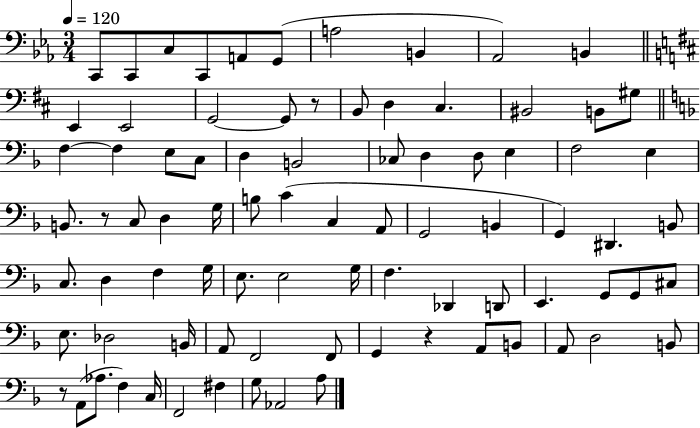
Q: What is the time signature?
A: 3/4